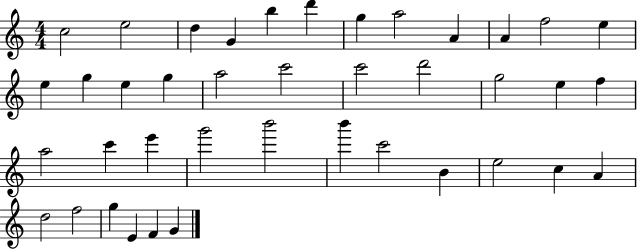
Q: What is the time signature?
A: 4/4